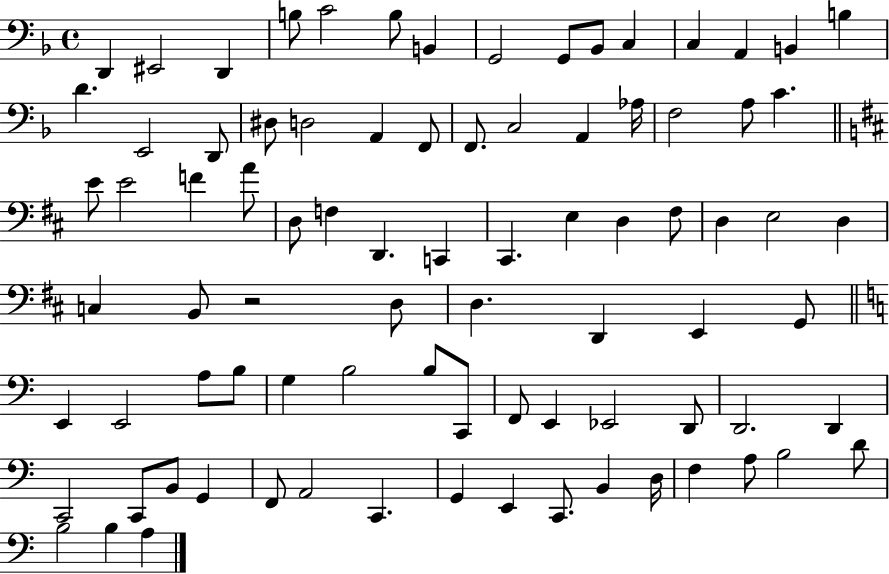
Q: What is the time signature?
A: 4/4